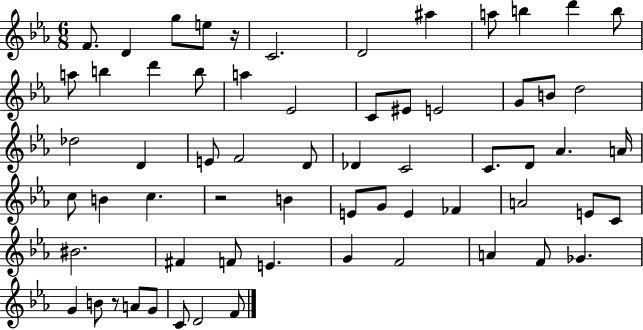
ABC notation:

X:1
T:
M:6/8
L:1/8
K:Eb
F3/2 D2 g =e z/2 | C6 | D4 ^a2 | =a =b2 d'2 =b |
=a =b2 d'2 =b | =a2 E4 | C ^E =E4 | G =B d4 |
_d4 =D2 | =E F4 D | _D2 C4 | C3/2 D A3 =A/2 |
c =B2 c3 | z4 =B2 | =E G =E2 _F2 | =A4 =E C |
^B6 | ^F2 =F =E3 | G2 F4 | =A2 F _G3 |
G2 =B z =A G | C D4 F |]